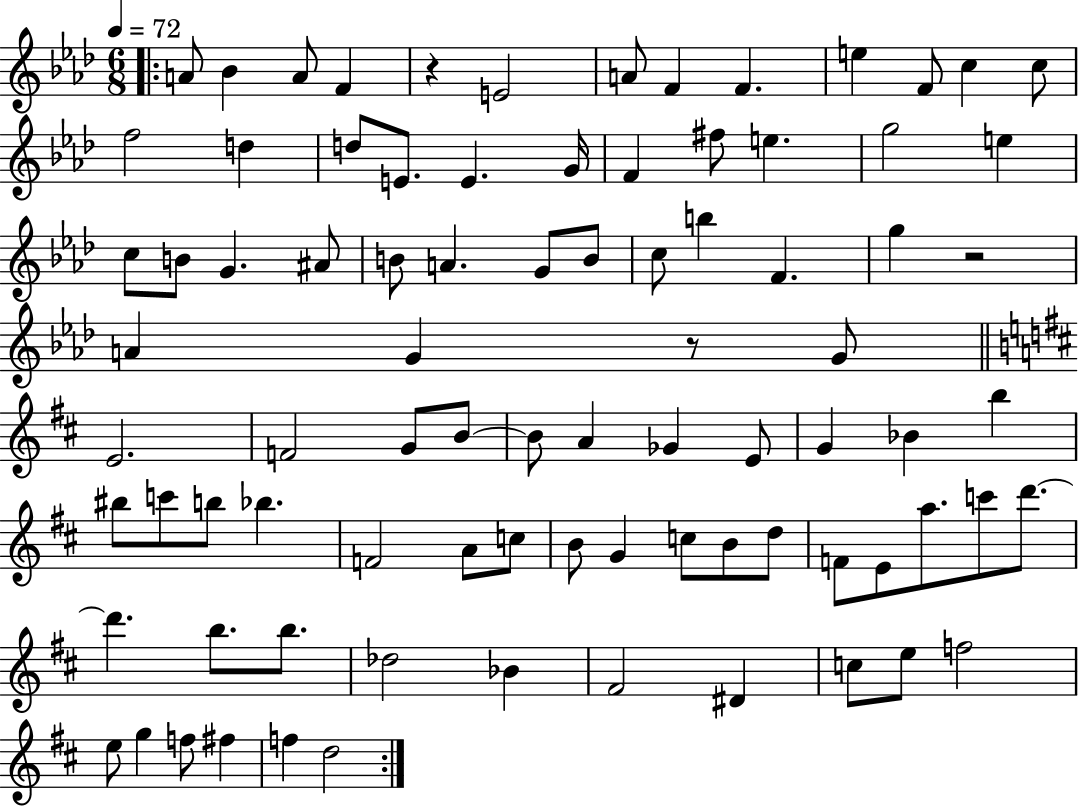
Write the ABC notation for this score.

X:1
T:
M:6/8
L:1/8
Q:1/4=72
K:Ab
|: =A B2 =A F2 | z2 =E4 | =A F2 F3 | =e2 F c2 c |
f4 =d2 | =d =E3/2 =E3 G/2 | F2 ^f =e3 | g4 =e2 |
c =B G3 ^A | =B =A3 G =B | c =b2 F3 | g2 z4 |
=A2 G2 z G ||
K:D
E6 | =F4 G B- | B A2 _G2 E | G2 _B2 =b2 |
^b =c' =b _b3 | =F4 A =c | B G2 =c B d | =F E a3/2 =c' d'3/2- |
d'3 b3/2 b3/2 | _d4 _B2 | F4 ^D2 | =c e =f4 |
e g2 =f ^f2 | =f2 d4 :|